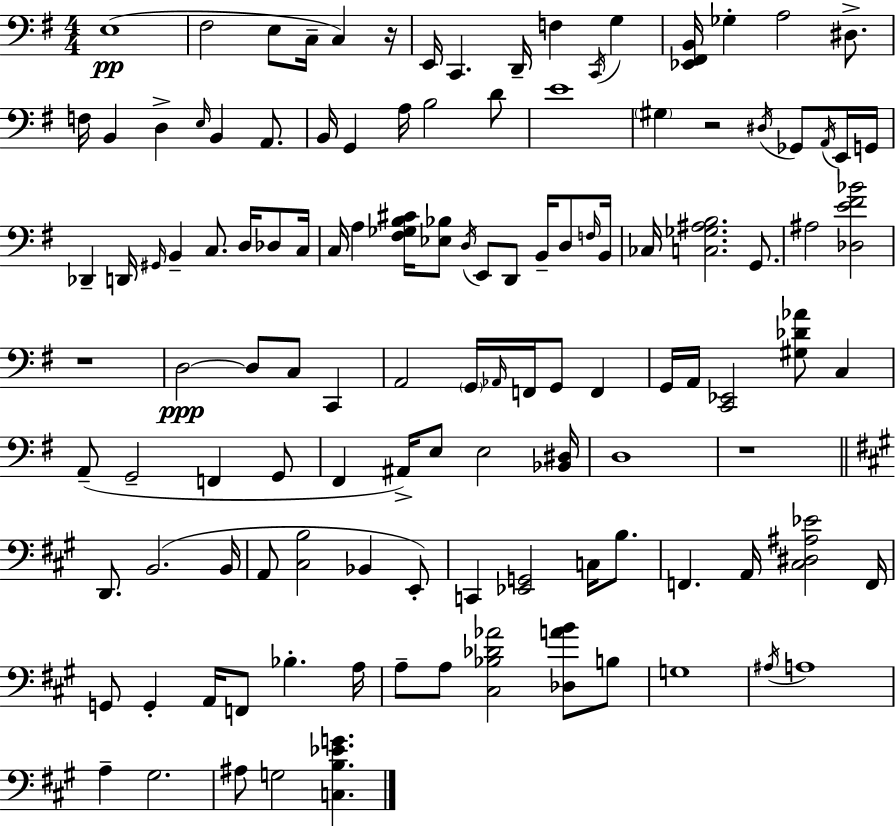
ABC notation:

X:1
T:
M:4/4
L:1/8
K:Em clef=bass
(!pp!E,8 | F,4 E, !tenuto!C,/2 C,2) z/2 | E,,/2 C,,3 !tenuto!D,,/2 =F,2 {/C,,/2} G,2 | [_E,,F,,B,,]/2 ._G,2 A,4 !accent!^D,3/2 |
=F,/2 B,,2 !accent!D,2 {E,/2} B,,2 A,,3/2 | B,,/2 G,,2 A,/2 B,4 D | E8 | ^G,2 z4 {/^D,/2} _G,, {/A,,/2} E,,/2 =G,,/2 |
!tenuto!_D,,2 =D,,/2 {^G,,/2} !tenuto!B,,2 C,3/2 =D,/2 _D, C,/2 | C,/2 A,2 [F,_G,B,^C]/2 [_E,_B,] {/D,/2} =E,, D,, !tenuto!=B,,/2 D, {=F,/2} =B,,/2 | _C,/2 [=C,_G,^A,B,]6 =G,,3/2 | ^A,4 [_D,EF_B]4 |
z8 | !ppp!D,4- D, C, C,,2 | A,,4 G,,/2 {_A,,/2} =F,,/2 G,, =F,,2 | G,,/2 A,,/2 [C,,_E,,]4 [^G,_D_A] C,2 |
(!tenuto!A,, !tenuto!G,,4 =F,,2 G,, | F,,2 !accent!^A,,/2) E, E,4 [_B,,^D,]/2 | D,8 | z8 ||
K:A clef=bass
D,,3/2 (B,,6 B,,/2 | A,, [C,B,]4 _B,,2 .E,,) | =C,,2 [_E,,=G,,]4 =C,/2 B,3/2 | =F,,3 A,,/2 [C,^D,^A,_E]4 =F,,/2 |
=G,, .=G,,2 A,,/2 =F,, ._B,3 A,/2 | !tenuto!A, A, [C,_B,_D_A]4 [_D,=A=B] =B, | =G,8 | {/^A,/2} =A,8 |
!tenuto!A,2 G,6 | ^A, =G,4 [=C,B,_E=G]3 |]